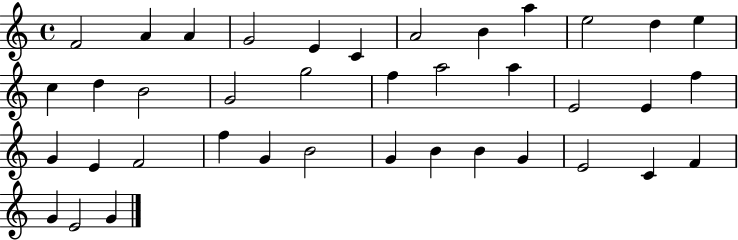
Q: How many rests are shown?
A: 0